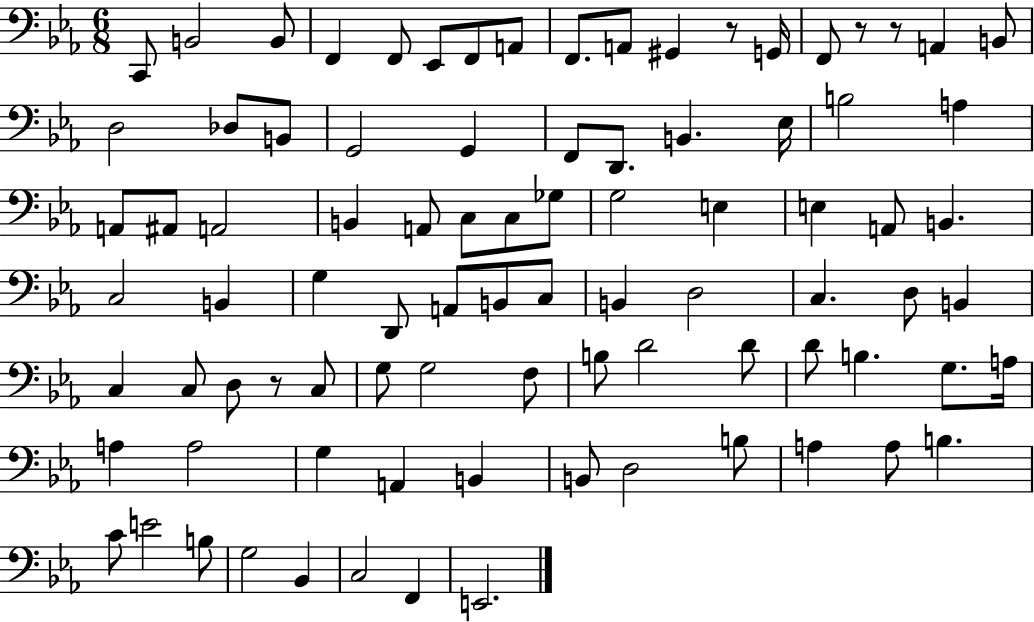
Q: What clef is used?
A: bass